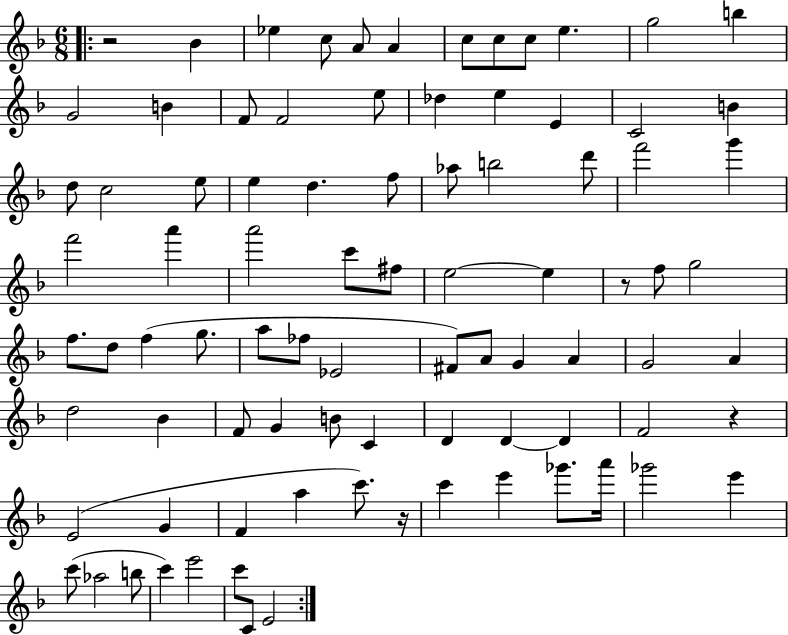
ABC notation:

X:1
T:
M:6/8
L:1/8
K:F
|: z4 B2 | _e2 c A A2 | c c c e3 | g4 =b2 |
G4 =B2 | F F4 e | _d2 e2 E2 | C4 =B2 |
d c4 e | e2 d3 f | _a =b4 d' | f'4 g'2 |
f'4 a'2 | a'4 c' ^f | e4- e2 | z f g4 |
f3/2 d (f2 g3/2 | a _f _E4 | ^F) A G2 A2 | G4 A2 |
d4 B2 | F G2 =B C2 | D2 D2- D2 | F4 z2 |
(E4 G2 | F2 a2 c'3/2) z/2 | c'2 e'2 _g'3/2 a'/2 | _g'4 e'2 |
(c' _a4 =b | c'2) e'4 | c' C E4 :|